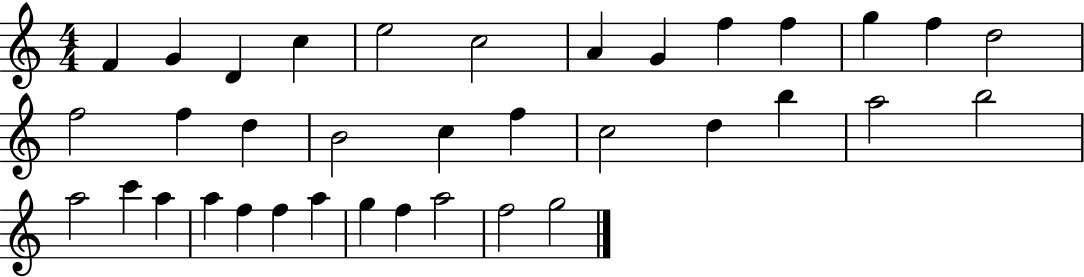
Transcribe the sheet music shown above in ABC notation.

X:1
T:
M:4/4
L:1/8
K:C
F2 G2 D2 c2 | e4 c4 | A2 G2 f2 f2 | g2 f2 d4 |
f4 f2 d2 | B4 c2 f2 | c4 d2 b2 | a4 b4 |
a4 c'2 a2 | a2 f2 f2 a2 | g2 f2 a4 | f4 g4 |]